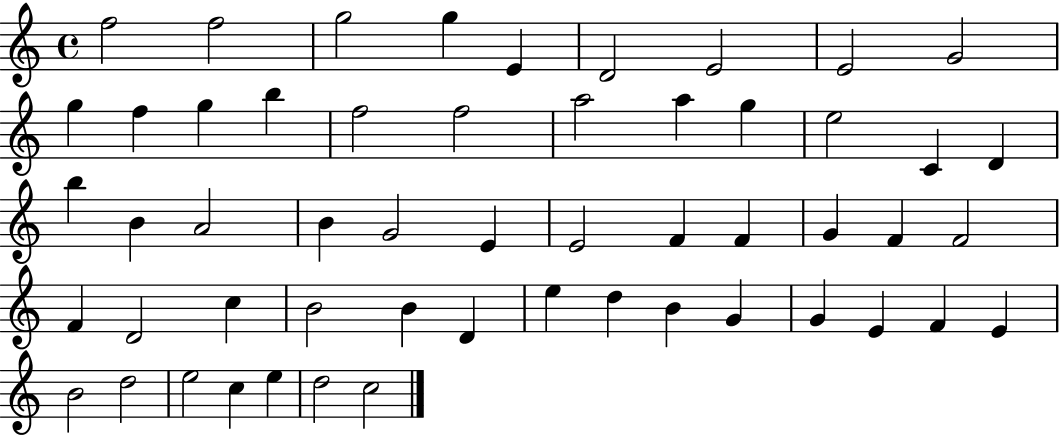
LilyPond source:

{
  \clef treble
  \time 4/4
  \defaultTimeSignature
  \key c \major
  f''2 f''2 | g''2 g''4 e'4 | d'2 e'2 | e'2 g'2 | \break g''4 f''4 g''4 b''4 | f''2 f''2 | a''2 a''4 g''4 | e''2 c'4 d'4 | \break b''4 b'4 a'2 | b'4 g'2 e'4 | e'2 f'4 f'4 | g'4 f'4 f'2 | \break f'4 d'2 c''4 | b'2 b'4 d'4 | e''4 d''4 b'4 g'4 | g'4 e'4 f'4 e'4 | \break b'2 d''2 | e''2 c''4 e''4 | d''2 c''2 | \bar "|."
}